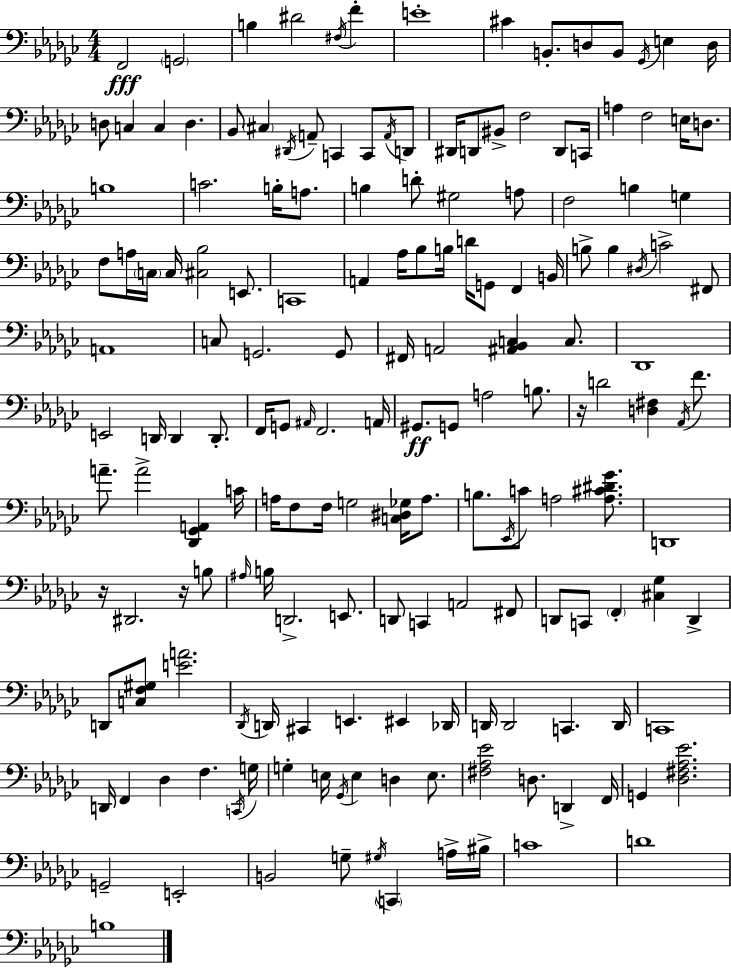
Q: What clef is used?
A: bass